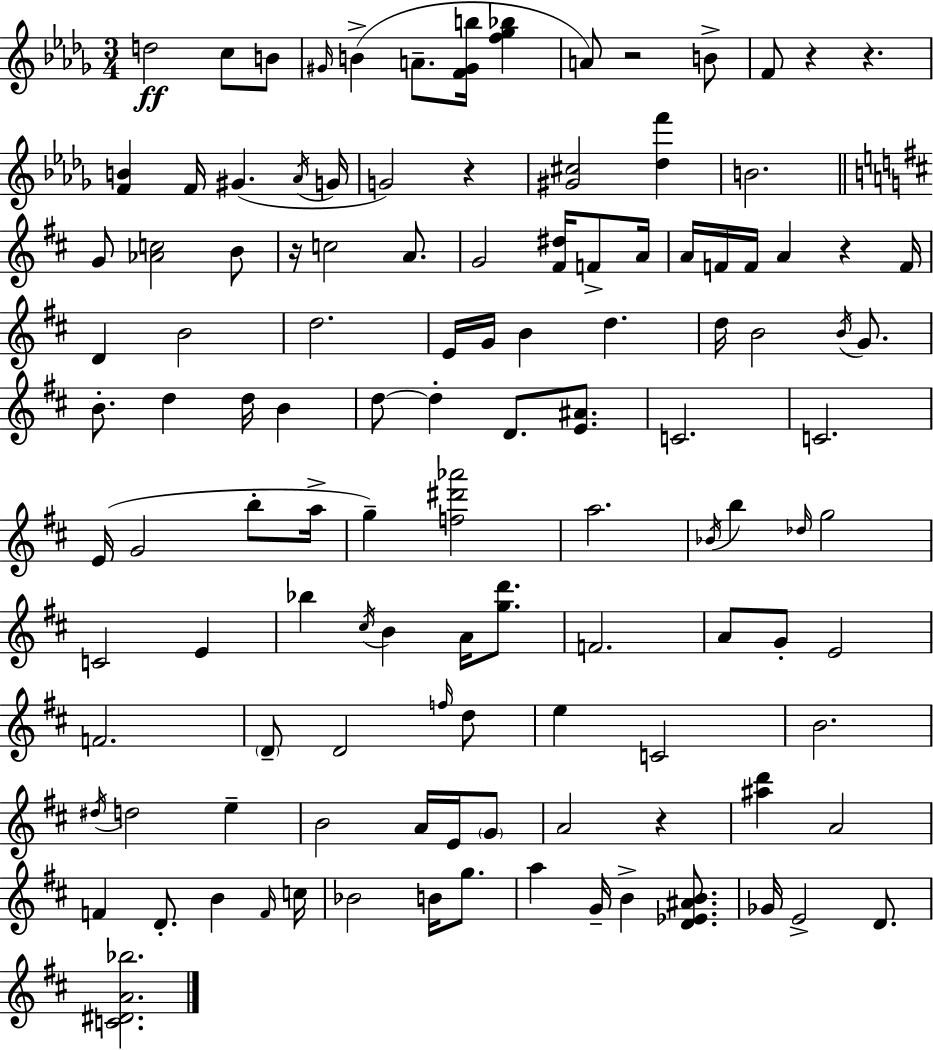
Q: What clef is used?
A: treble